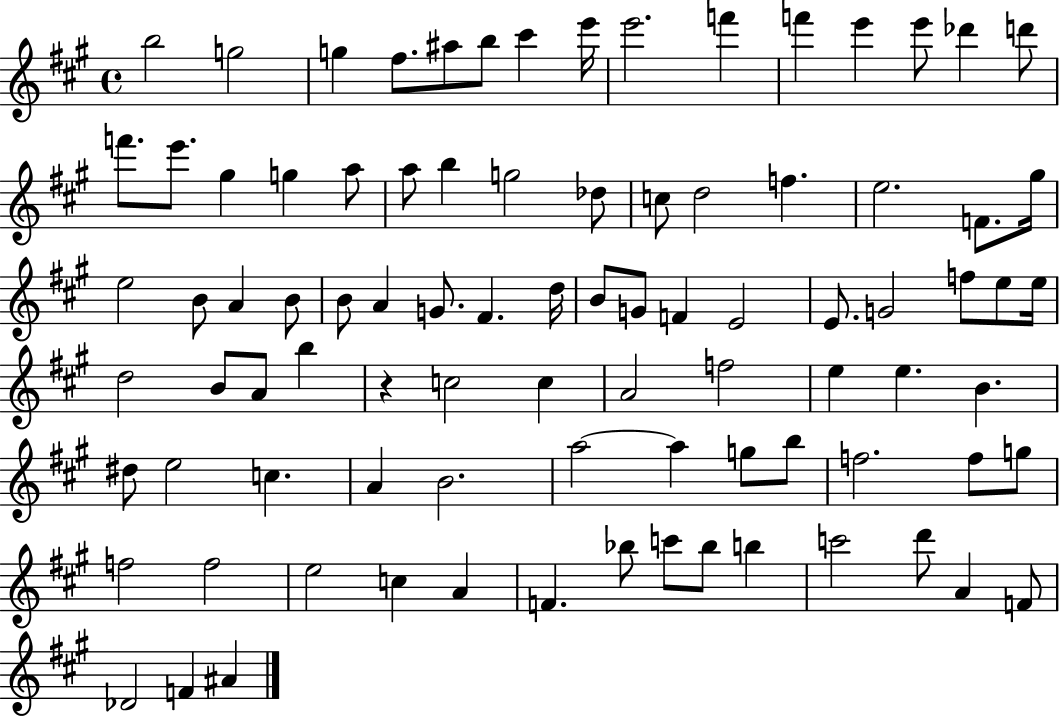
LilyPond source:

{
  \clef treble
  \time 4/4
  \defaultTimeSignature
  \key a \major
  b''2 g''2 | g''4 fis''8. ais''8 b''8 cis'''4 e'''16 | e'''2. f'''4 | f'''4 e'''4 e'''8 des'''4 d'''8 | \break f'''8. e'''8. gis''4 g''4 a''8 | a''8 b''4 g''2 des''8 | c''8 d''2 f''4. | e''2. f'8. gis''16 | \break e''2 b'8 a'4 b'8 | b'8 a'4 g'8. fis'4. d''16 | b'8 g'8 f'4 e'2 | e'8. g'2 f''8 e''8 e''16 | \break d''2 b'8 a'8 b''4 | r4 c''2 c''4 | a'2 f''2 | e''4 e''4. b'4. | \break dis''8 e''2 c''4. | a'4 b'2. | a''2~ a''4 g''8 b''8 | f''2. f''8 g''8 | \break f''2 f''2 | e''2 c''4 a'4 | f'4. bes''8 c'''8 bes''8 b''4 | c'''2 d'''8 a'4 f'8 | \break des'2 f'4 ais'4 | \bar "|."
}